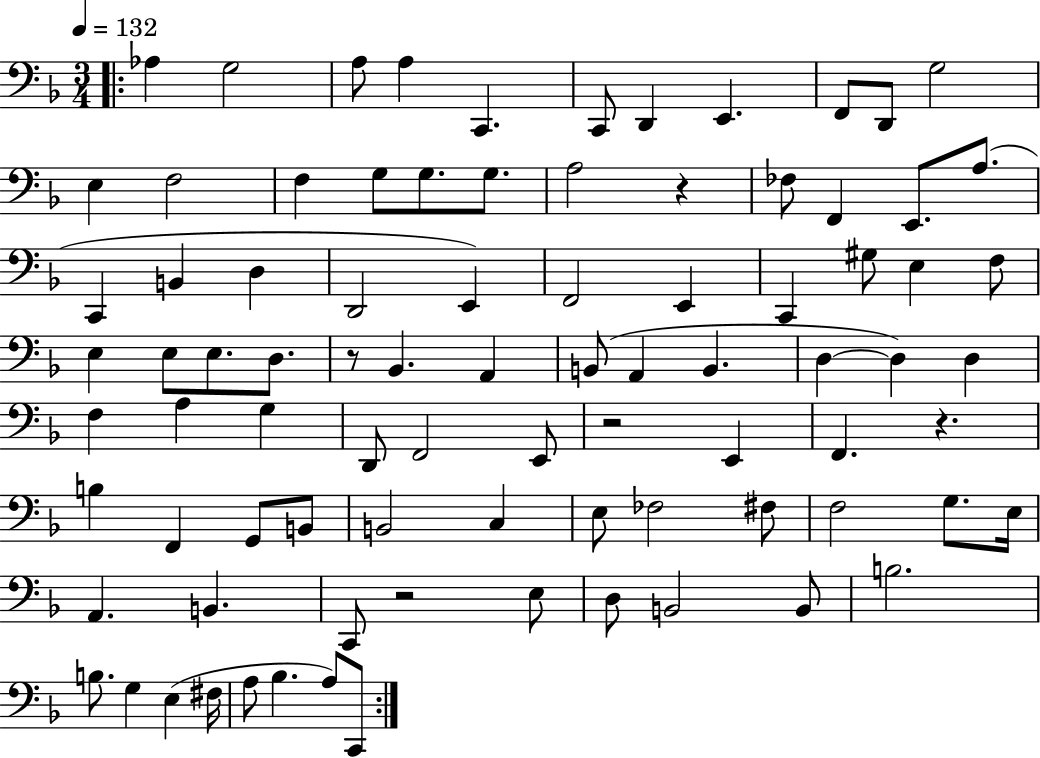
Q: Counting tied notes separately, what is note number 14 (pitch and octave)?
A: F3